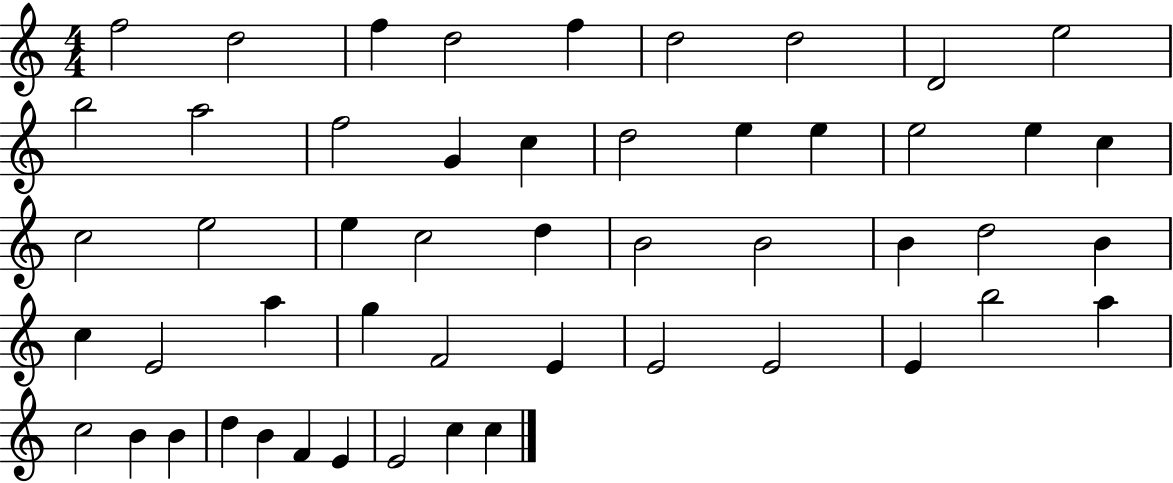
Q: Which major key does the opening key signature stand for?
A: C major